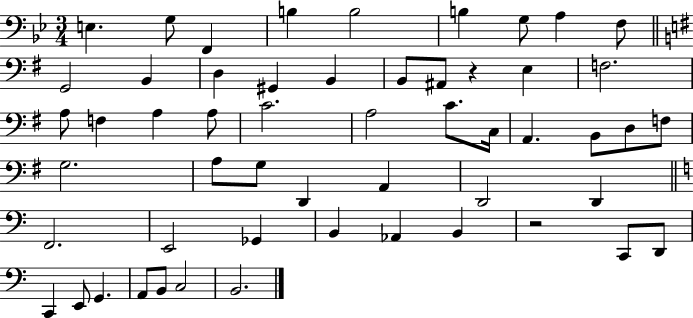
{
  \clef bass
  \numericTimeSignature
  \time 3/4
  \key bes \major
  e4. g8 f,4 | b4 b2 | b4 g8 a4 f8 | \bar "||" \break \key g \major g,2 b,4 | d4 gis,4 b,4 | b,8 ais,8 r4 e4 | f2. | \break a8 f4 a4 a8 | c'2. | a2 c'8. c16 | a,4. b,8 d8 f8 | \break g2. | a8 g8 d,4 a,4 | d,2 d,4 | \bar "||" \break \key c \major f,2. | e,2 ges,4 | b,4 aes,4 b,4 | r2 c,8 d,8 | \break c,4 e,8 g,4. | a,8 b,8 c2 | b,2. | \bar "|."
}